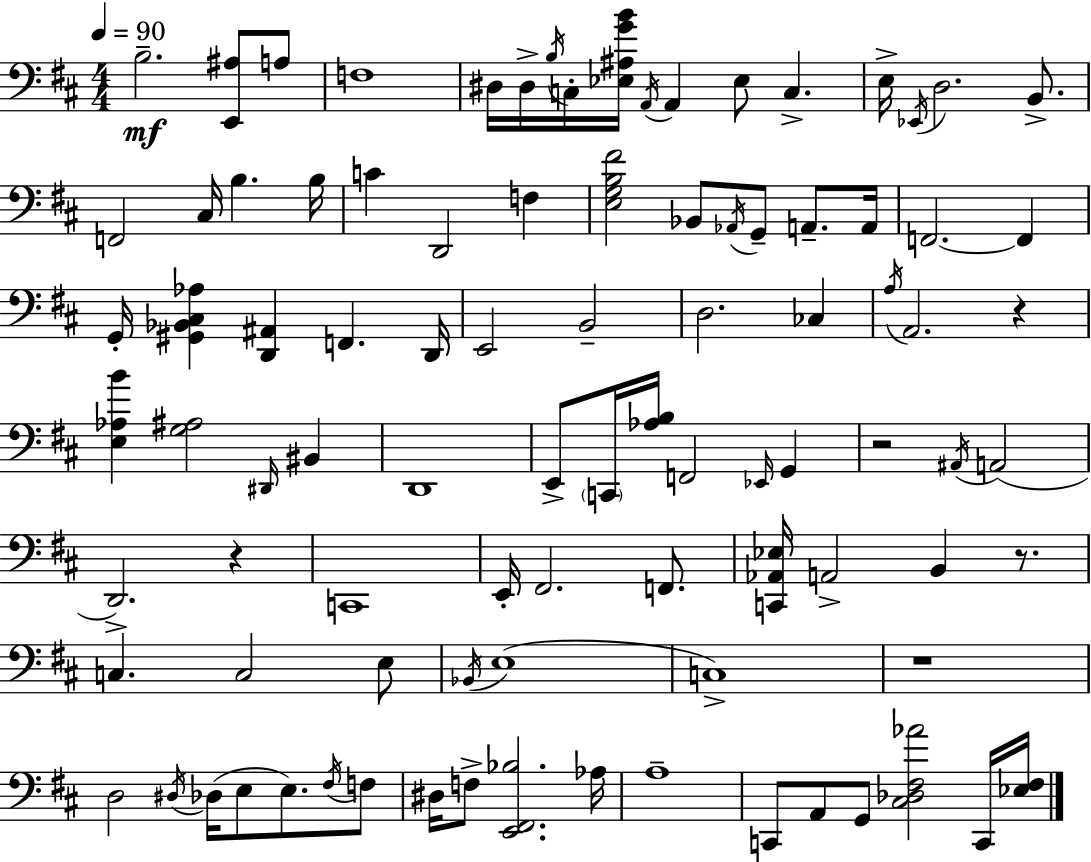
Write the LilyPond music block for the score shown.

{
  \clef bass
  \numericTimeSignature
  \time 4/4
  \key d \major
  \tempo 4 = 90
  b2.--\mf <e, ais>8 a8 | f1 | dis16 dis16-> \acciaccatura { b16 } c16-. <ees ais g' b'>16 \acciaccatura { a,16 } a,4 ees8 c4.-> | e16-> \acciaccatura { ees,16 } d2. b,8.-> | \break f,2 cis16 b4. b16 | c'4 d,2 f4 | <e g b fis'>2 bes,8 \acciaccatura { aes,16 } g,8-- a,8.-- a,16 | f,2.~ f,4 | \break g,16-. <gis, bes, cis aes>4 <d, ais,>4 f,4. d,16 | e,2 b,2-- | d2. ces4 | \acciaccatura { a16 } a,2. r4 | \break <e aes b'>4 <g ais>2 \grace { dis,16 } bis,4 | d,1 | e,8-> \parenthesize c,16 <aes b>16 f,2 \grace { ees,16 } g,4 | r2 \acciaccatura { ais,16 }( a,2 | \break d,2.->) r4 | c,1 | e,16-. fis,2. f,8. | <c, aes, ees>16 a,2-> b,4 r8. | \break c4. c2 e8 | \acciaccatura { bes,16 }( e1 | c1->) | r1 | \break d2 \acciaccatura { dis16 }( des16 e8 e8.) \acciaccatura { fis16 } f8 | dis16 f8-> <e, fis, bes>2. aes16 | a1-- | c,8 a,8 g,8 <cis des fis aes'>2 c,16 <ees fis>16 | \break \bar "|."
}